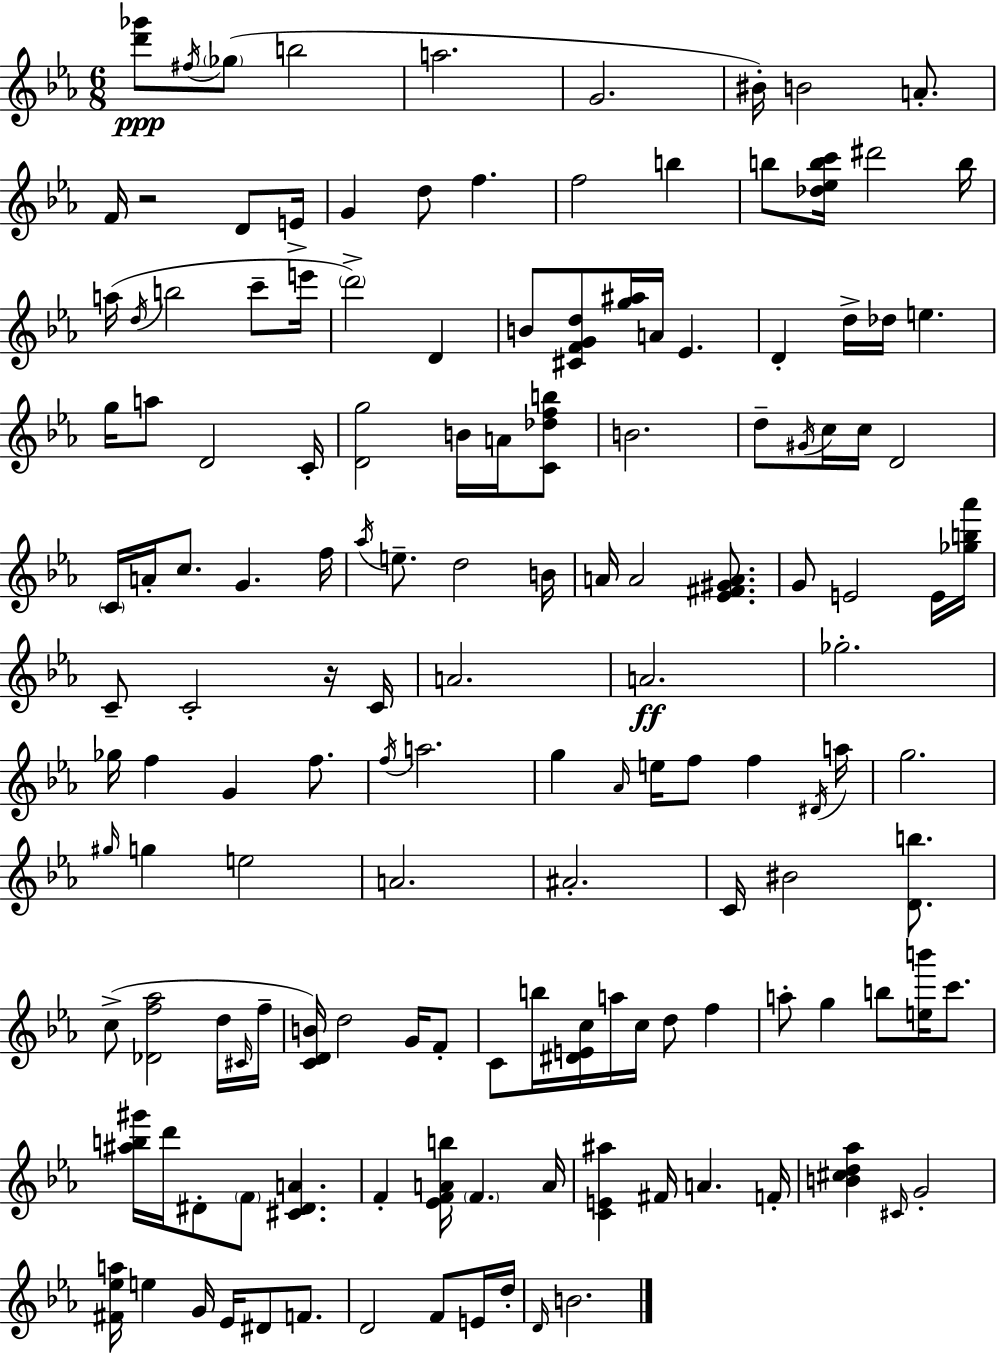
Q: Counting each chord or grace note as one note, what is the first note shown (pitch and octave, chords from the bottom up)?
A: [D6,Gb6]